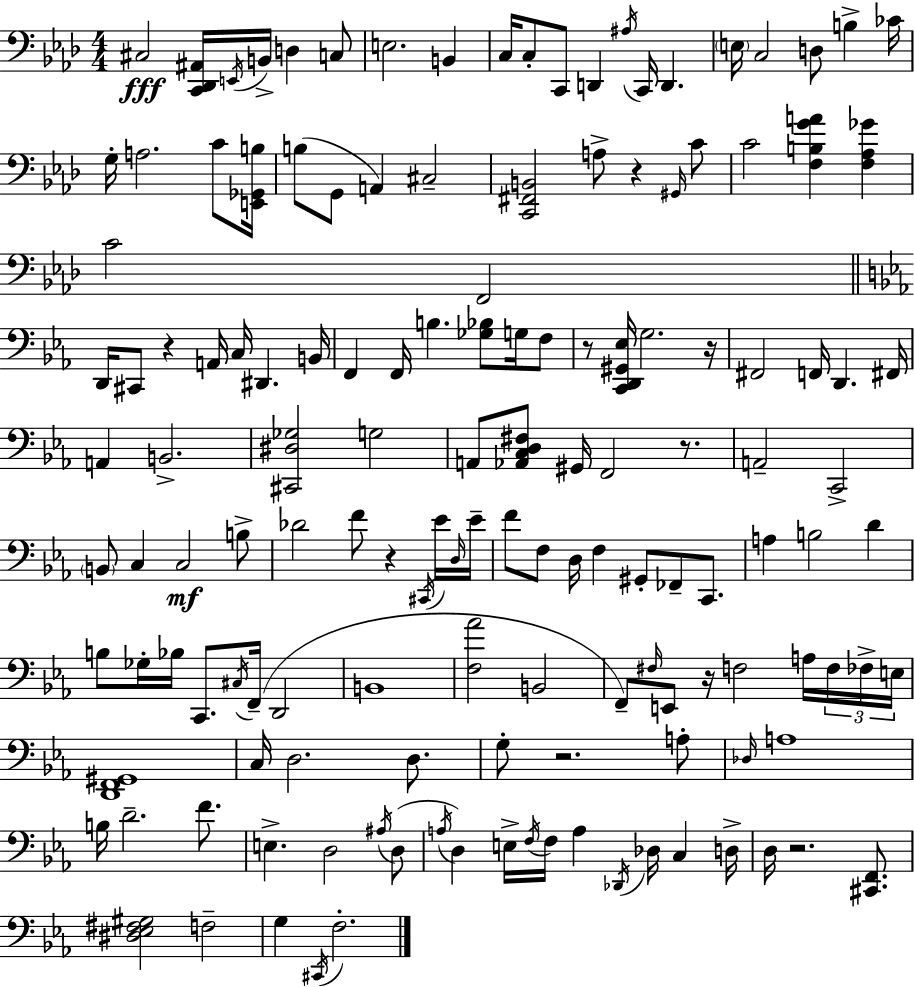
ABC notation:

X:1
T:
M:4/4
L:1/8
K:Ab clef=bass
!fff!^C,4 [=C,,D,,^A,,]/2 {/=E,,/2} !accent!=B,,/2 =D,2 =C, | =E,6 =B,,2 | C,/2 .C, C,, =D,,2 {/^A,/2} C,,/2 =D,,3 | =E,/2 C,4 =D, !accent!=B,2 _C/2 |
.G,/2 =A,6 C [=E,,_G,,=B,]/2 | (=B, G,, =A,,2) !tenuto!^C,4 | [C,,^F,,=B,,]4 !accent!=A, z2 {^G,,/2} C | C4 [F,=B,G=A]2 [F,_A,_G]2 |
C4 F,,4 ||
K:Eb clef=bass
D,,/2 ^C,, z2 =A,,/2 =C,/2 ^D,,3 =B,,/2 | F,,2 F,,/2 =B,3 [_G,_B,] =G,/2 F, | z [C,,D,,^G,,E,]/2 =G,6 z/2 | ^F,,4 =F,,/2 D,,3 ^F,,/2 |
=A,,2 !accent!=B,,6 | [^C,,^D,_G,]4 =G,4 | =A,, [_A,,C,D,^F,] ^G,,/2 =F,,4 z3/2 | !tenuto!=A,,4 !accent!C,,4 |
=B,, C,2 !mf!C,4 !accent!=B, | _D4 F z2 {/^C,,/2} E/2 {=D,/2} !tenuto!E/2 | F F, D,/2 F,2 .^G,, !tenuto!_F,, C,,3/2 | =A,2 =B,4 D2 |
=B, ._G,/2 _B,/2 C,,3/2 {/^C,/2} (!tenuto!F,,/2 D,,4 | =B,,8 | [F,A]4 =B,,4 | !tenuto!F,,) {^F,/2} =E,, z/2 =F,4 =A,/2 (3=F,/2 !accent!_F,/2 =E,/2 |
[D,,F,,^G,,]8 | C,/2 D,6 D,3/2 | .G, z6 .=A, | {_D,/2} =A,8 |
=B,/2 !tenuto!D6 F3/2 | !accent!=E,3 D,4 {/^A,/2} (D, | {/=A,/2} D,2) !accent!=E,/2 {/F,/2} F,/2 =A,2 {/_D,,/2} _D,/2 C,2 !accent!=D,/2 | D,/2 z6 [^C,,F,,]3/2 |
[^D,E,^F,^G,]4 !tenuto!=F,4 | G,2 {/^C,,/2} .F,6 |]